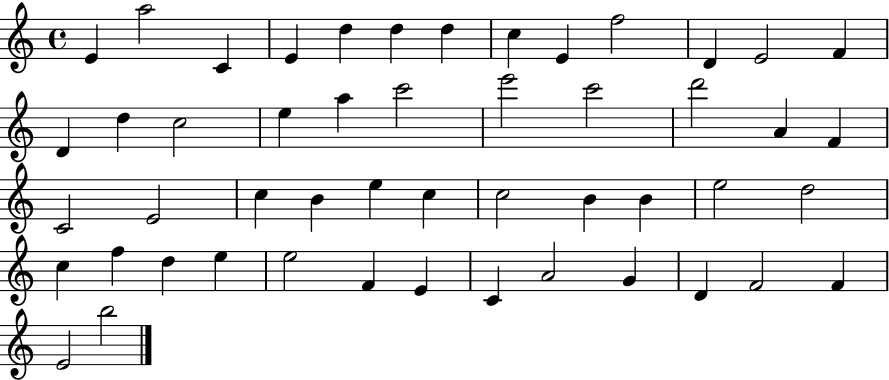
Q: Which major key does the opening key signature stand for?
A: C major